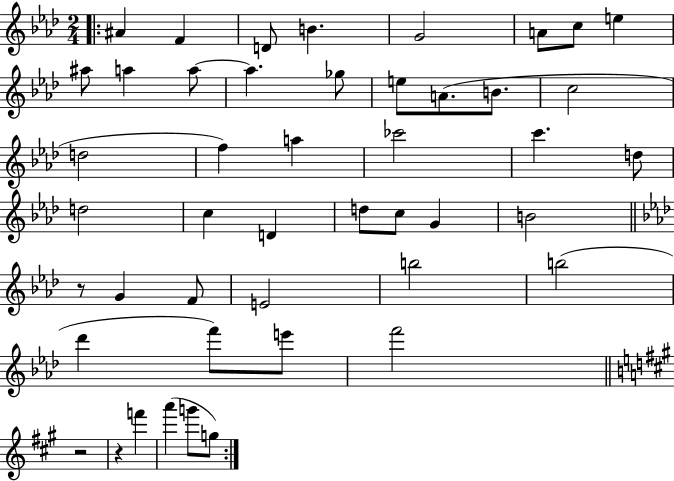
X:1
T:
M:2/4
L:1/8
K:Ab
|: ^A2 F2 | =D =B3 | G4 | =A c =e2 |
^a =a2 =a- | =a3 _g | =e (=A3/2 =B3/2 | c4 |
=d4 | f2) =a2 | _c'4 | c'3 =d |
=d4 | c2 =D2 | =d c G2 | =B4 ||
K:Ab
z G2 F | =E4 | =b4 | (=b4 |
d'2 f') =e' | f'4 ||
K:A
z4 | z2 =f'2 | (a'2 =g' =g) :|